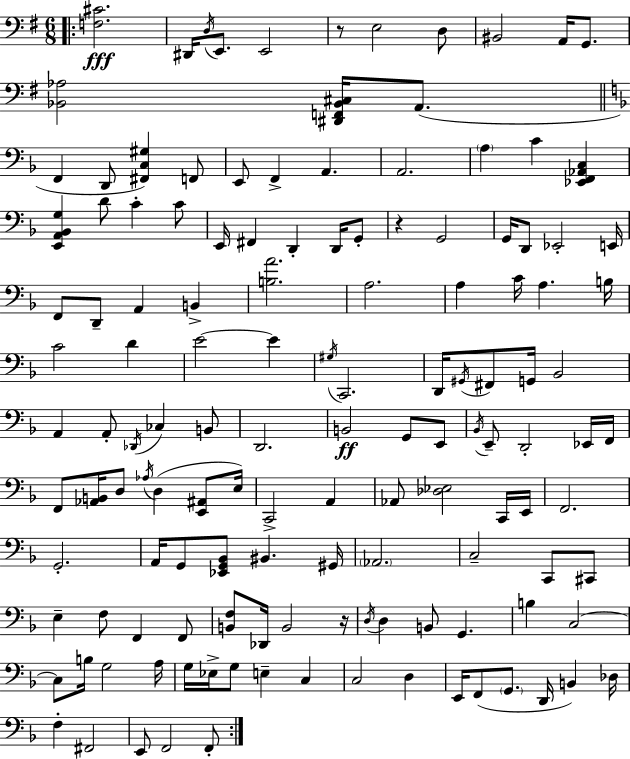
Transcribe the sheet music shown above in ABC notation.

X:1
T:
M:6/8
L:1/8
K:G clef=bass
|: !fff![=F,^C]6 | ^D,,/2 {/=D,/2} E,,3/2 E,,4 | z E,4 D, | ^B,,4 A,,/2 G,,3/2 |
[_B,,_A,]4 [^D,,=F,,_B,,^C,]/2 (=A,,3/2 ||
K:F clef=bass
F,,2 D,, [^F,,C,^G,]2) =F,, | E,, !accent!F,,2 A,,3 | A,,6 | A,2 C2 [_E,,F,,_A,,C,]2 |
[E,,A,,B,,G,]2 D .C2 C | E,,/2 ^F,,2 .D,,2 D,,/2 .G,, | z2 G,,4 | G,,/2 D,, ._E,,4 =E,,/2 |
F,, !tenuto!D,, A,,2 !accent!=B,,2 | [=B,A]6 | A,6 | A,2 C/2 A,3 =B,/2 |
C4 D2 | E4- E2 | {/^G,/2} C,,6 | D,,/2 {/^G,,/2} ^F,, =G,,/2 B,,4 |
A,,2 .A,, {/_D,,/2} _C,2 =B,, | D,,6 | !ff!=B,,4 G,, E,, | {/B,,/2} !tenuto!E,, .D,,4 _E,,/2 F,,/2 |
F,, [_A,,=B,,]/2 D, {/_A,/2} (D,2 [E,,^A,,] E,/2) | !accent!C,,4 A,,2 | _A,, [_D,_E,]4 C,,/2 =E,,/2 | F,,6 |
.G,,6 | A,,/2 G,, [_E,,G,,B,,] ^B,,3 ^G,,/2 | _A,,6 | !tenuto!C,4 C,, ^C,, |
!tenuto!E,2 F, F,,2 F,, | [=B,,F,] _D,,/2 =B,,4 z/2 | {/D,/2} D,2 =B,, G,,3 | =B,2 C,4- |
C, =B,/2 G,4 A,/2 | G,/2 !accent!_E,/2 G, !tenuto!=E,2 C,2 | C,4 D,2 | E,,/2 (F,, G,,3/2 D,,/2 =B,,2) _D,/2 |
.F,2 ^F,,4 | E,, F,,4 .F,, :|